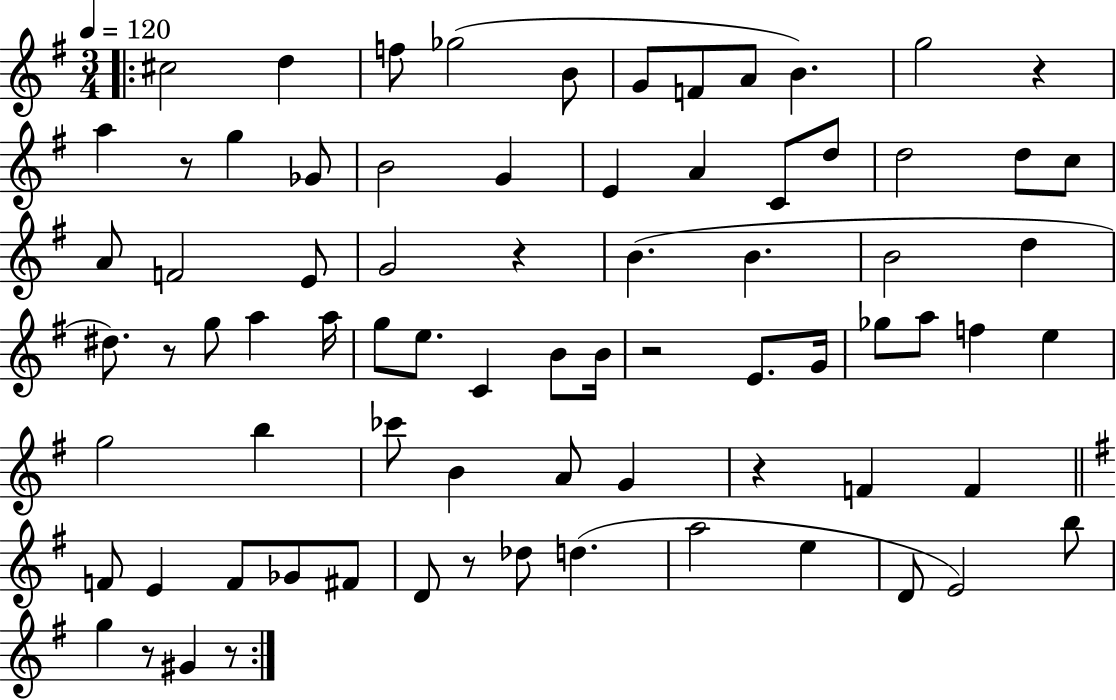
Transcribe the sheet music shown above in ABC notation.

X:1
T:
M:3/4
L:1/8
Q:1/4=120
K:G
|: ^c4 d2 | =f (_g4 B | G =F A B3) | g4 z2 |
a2 z g2 _G | B4 G2 | E2 A2 C d | d4 d c |
A =F4 E | G4 z2 | (B3 B3 | B4 d2 |
^d3/2) z g a2 a/2 | g e3/2 C2 B B/2 | z4 E3/2 G/2 | _g a =f2 e2 |
g4 b2 | _c' B2 A G2 | z2 =F2 =F2 ||
K:G
=F E2 =F _G ^F | D z _d (=d3 | a4 e2 | D E4) b |
g2 z ^G2 z :|